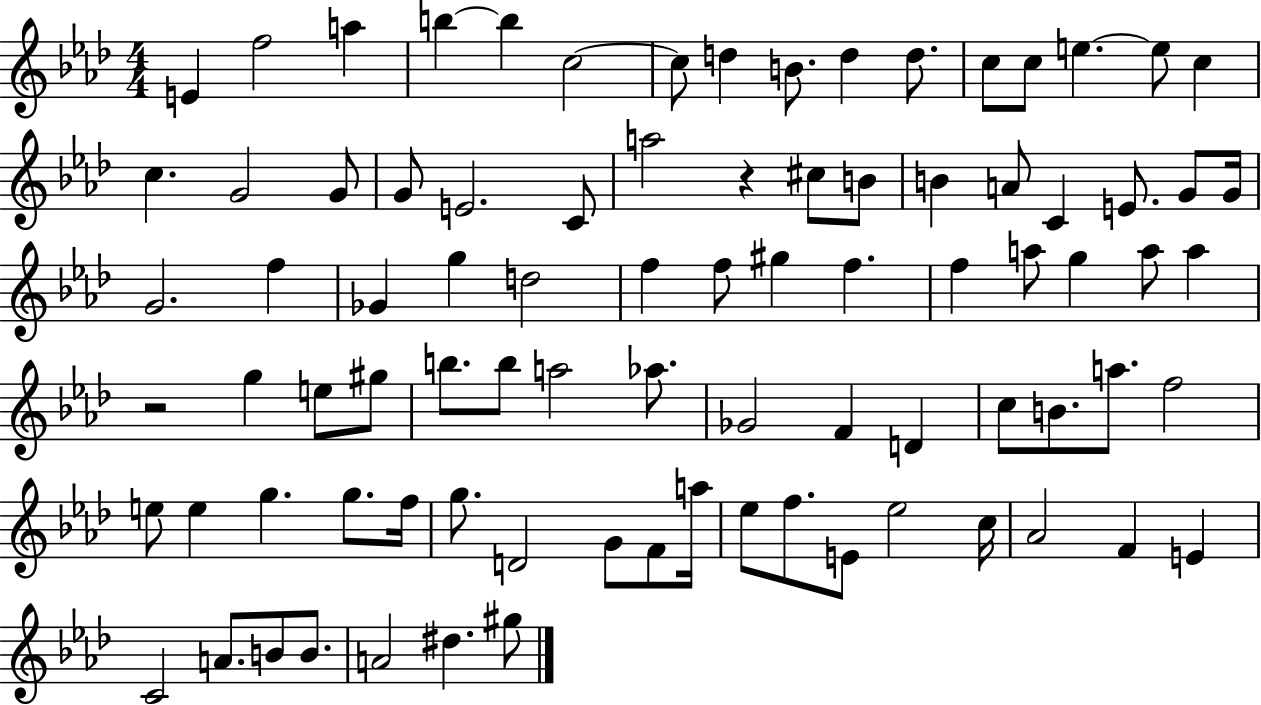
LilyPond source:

{
  \clef treble
  \numericTimeSignature
  \time 4/4
  \key aes \major
  e'4 f''2 a''4 | b''4~ b''4 c''2~ | c''8 d''4 b'8. d''4 d''8. | c''8 c''8 e''4.~ e''8 c''4 | \break c''4. g'2 g'8 | g'8 e'2. c'8 | a''2 r4 cis''8 b'8 | b'4 a'8 c'4 e'8. g'8 g'16 | \break g'2. f''4 | ges'4 g''4 d''2 | f''4 f''8 gis''4 f''4. | f''4 a''8 g''4 a''8 a''4 | \break r2 g''4 e''8 gis''8 | b''8. b''8 a''2 aes''8. | ges'2 f'4 d'4 | c''8 b'8. a''8. f''2 | \break e''8 e''4 g''4. g''8. f''16 | g''8. d'2 g'8 f'8 a''16 | ees''8 f''8. e'8 ees''2 c''16 | aes'2 f'4 e'4 | \break c'2 a'8. b'8 b'8. | a'2 dis''4. gis''8 | \bar "|."
}